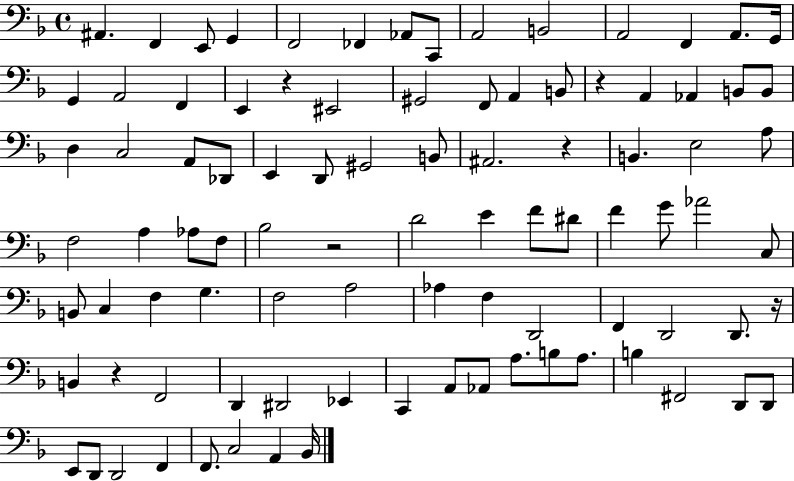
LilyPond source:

{
  \clef bass
  \time 4/4
  \defaultTimeSignature
  \key f \major
  ais,4. f,4 e,8 g,4 | f,2 fes,4 aes,8 c,8 | a,2 b,2 | a,2 f,4 a,8. g,16 | \break g,4 a,2 f,4 | e,4 r4 eis,2 | gis,2 f,8 a,4 b,8 | r4 a,4 aes,4 b,8 b,8 | \break d4 c2 a,8 des,8 | e,4 d,8 gis,2 b,8 | ais,2. r4 | b,4. e2 a8 | \break f2 a4 aes8 f8 | bes2 r2 | d'2 e'4 f'8 dis'8 | f'4 g'8 aes'2 c8 | \break b,8 c4 f4 g4. | f2 a2 | aes4 f4 d,2 | f,4 d,2 d,8. r16 | \break b,4 r4 f,2 | d,4 dis,2 ees,4 | c,4 a,8 aes,8 a8. b8 a8. | b4 fis,2 d,8 d,8 | \break e,8 d,8 d,2 f,4 | f,8. c2 a,4 bes,16 | \bar "|."
}